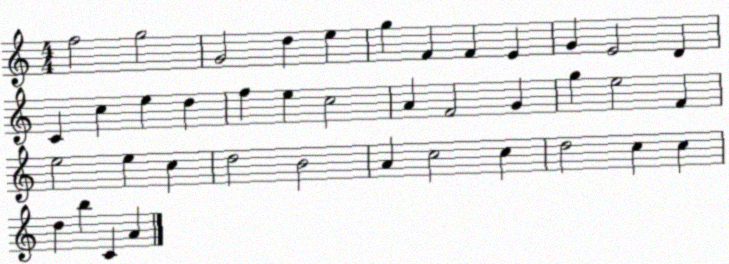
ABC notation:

X:1
T:
M:4/4
L:1/8
K:C
f4 g4 | G4 d2 e2 | g2 F2 F2 E2 | G2 E4 D2 |
C2 c2 e2 d2 | f2 e2 c4 | A2 F4 G2 | g2 e4 F2 |
e4 e2 c2 | d4 B4 | A2 c4 c2 | d4 c2 c2 |
d2 b2 C2 A2 |]